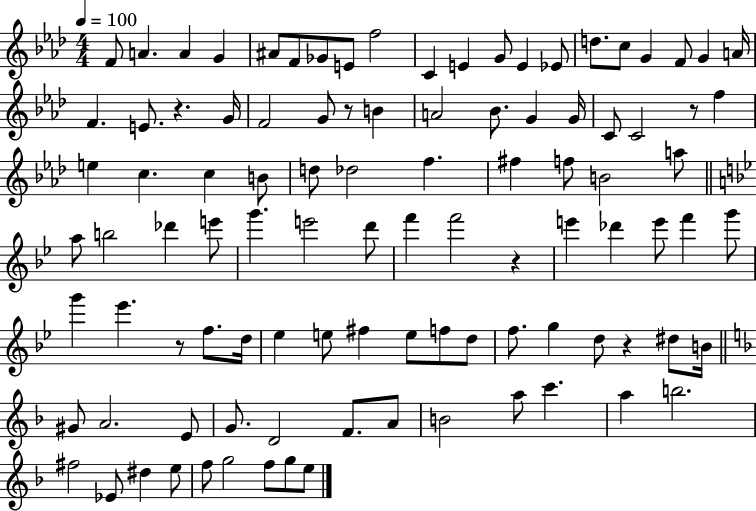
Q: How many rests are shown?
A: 6